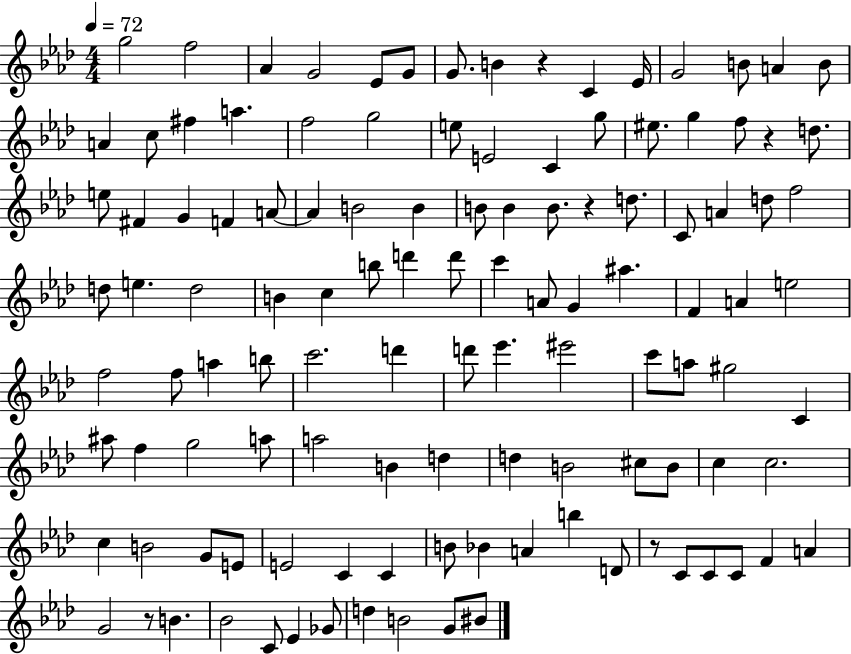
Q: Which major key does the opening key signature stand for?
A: Ab major